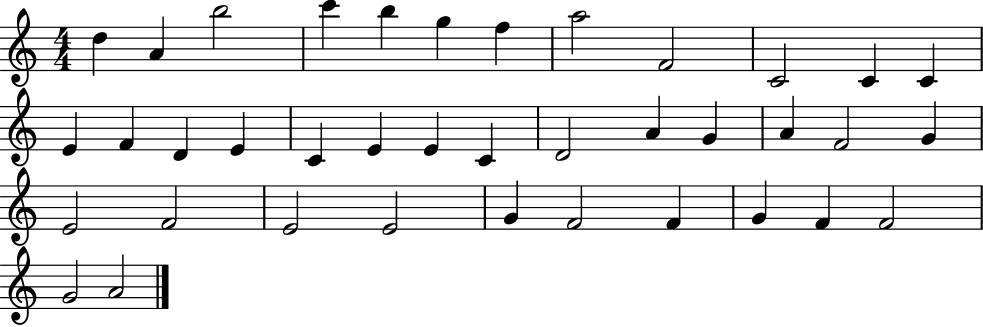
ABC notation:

X:1
T:
M:4/4
L:1/8
K:C
d2 A2 b4 | c'2 b2 g2 f2 | a4 F4 | C4 C2 C2 |
E2 F2 D2 E2 | C2 E2 E2 C2 | D4 A2 G2 | A2 F4 G2 |
E4 F4 | E4 E4 | G2 F4 F2 | G2 F2 F4 |
G4 A4 |]